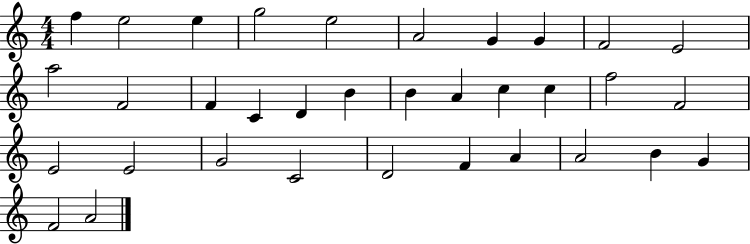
X:1
T:
M:4/4
L:1/8
K:C
f2 e4 e2 | g4 e4 | A4 G2 G2 | F4 E4 |
a4 F4 | F2 C2 D2 B2 | B2 A2 c2 c2 | f4 F4 |
E4 E4 | G4 C4 | D4 F2 A2 | A4 B2 G2 |
F4 A4 |]